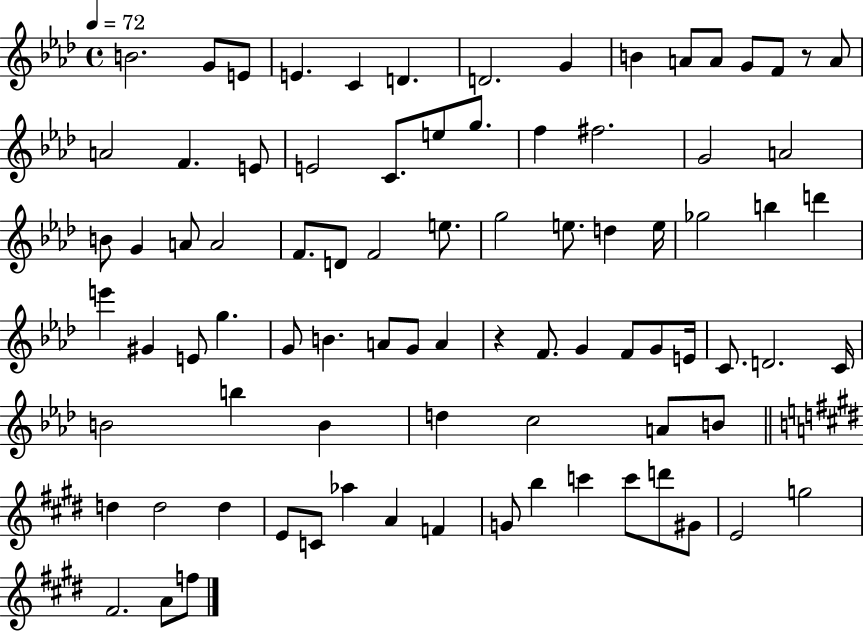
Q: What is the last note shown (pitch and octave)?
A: F5